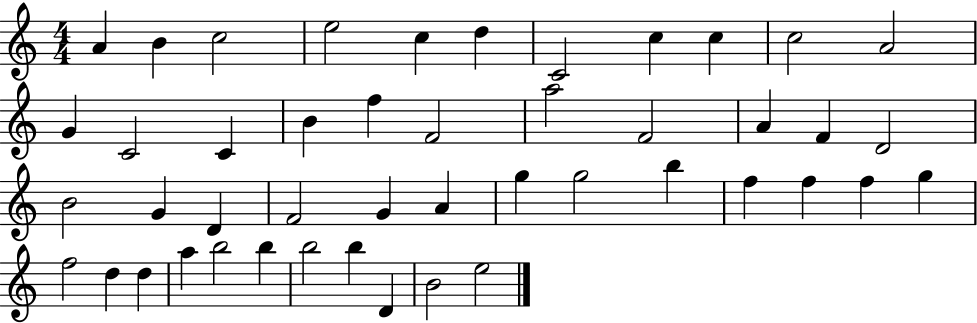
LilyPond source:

{
  \clef treble
  \numericTimeSignature
  \time 4/4
  \key c \major
  a'4 b'4 c''2 | e''2 c''4 d''4 | c'2 c''4 c''4 | c''2 a'2 | \break g'4 c'2 c'4 | b'4 f''4 f'2 | a''2 f'2 | a'4 f'4 d'2 | \break b'2 g'4 d'4 | f'2 g'4 a'4 | g''4 g''2 b''4 | f''4 f''4 f''4 g''4 | \break f''2 d''4 d''4 | a''4 b''2 b''4 | b''2 b''4 d'4 | b'2 e''2 | \break \bar "|."
}